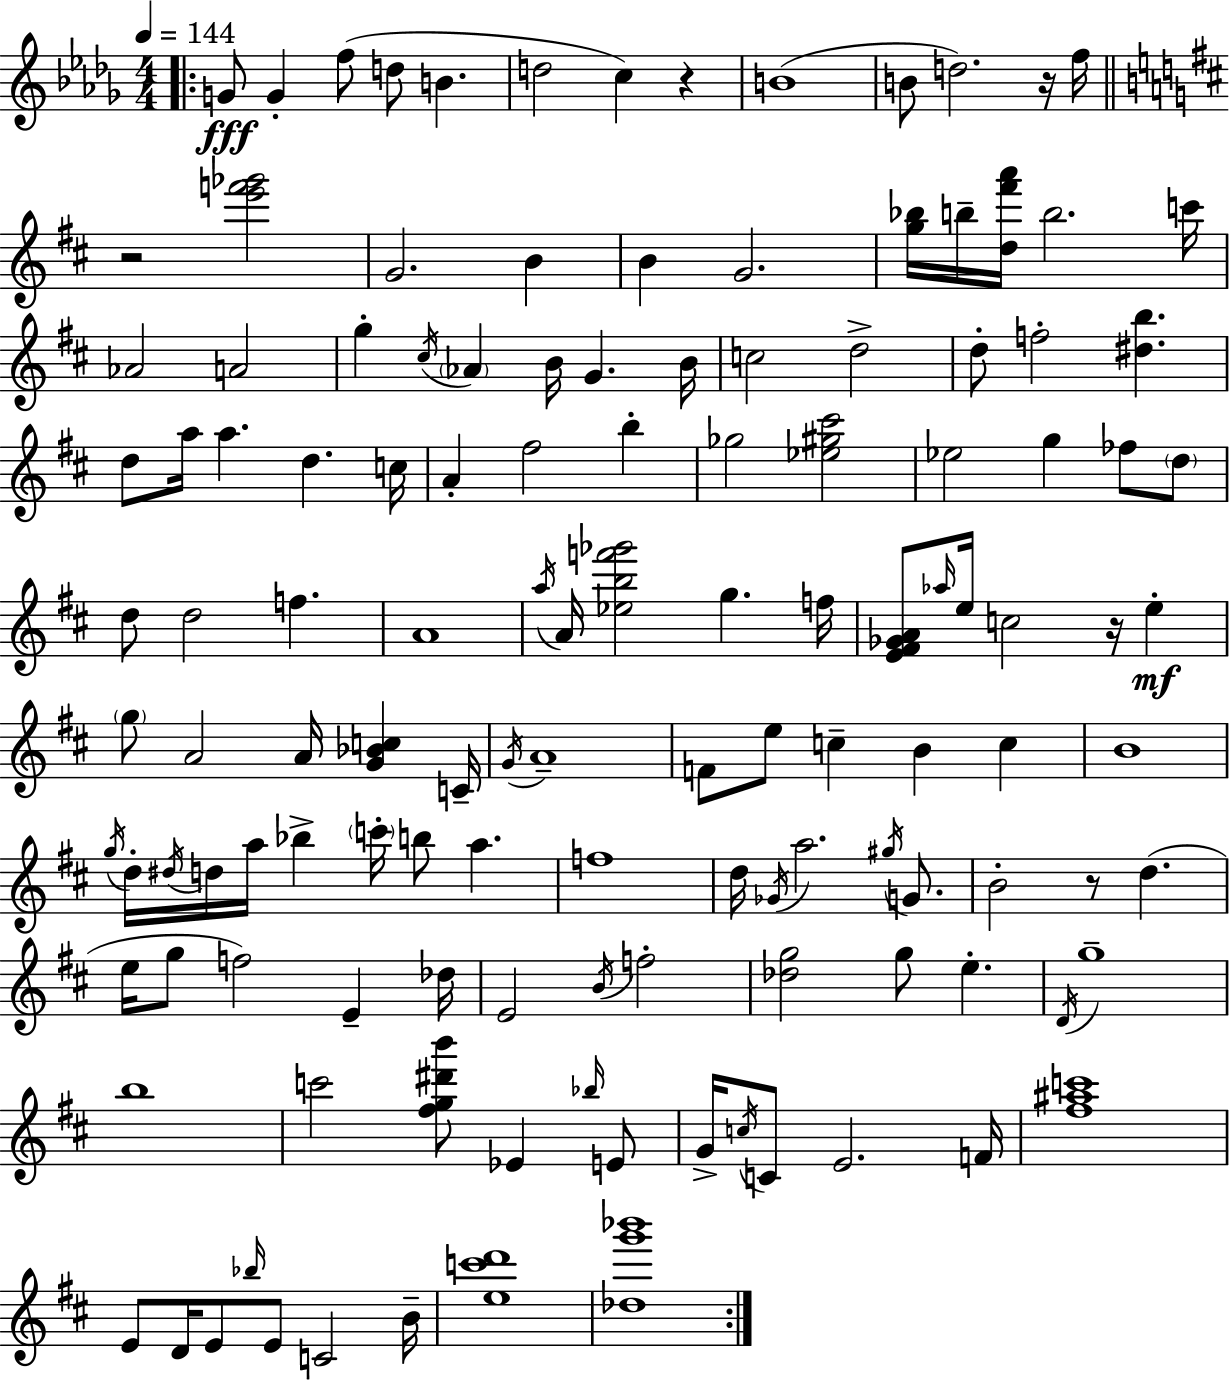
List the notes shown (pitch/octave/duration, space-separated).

G4/e G4/q F5/e D5/e B4/q. D5/h C5/q R/q B4/w B4/e D5/h. R/s F5/s R/h [E6,F6,Gb6]/h G4/h. B4/q B4/q G4/h. [G5,Bb5]/s B5/s [D5,F#6,A6]/s B5/h. C6/s Ab4/h A4/h G5/q {C#5/s} Ab4/q B4/s G4/q. B4/s C5/h D5/h D5/e F5/h [D#5,B5]/q. D5/e A5/s A5/q. D5/q. C5/s A4/q F#5/h B5/q Gb5/h [Eb5,G#5,C#6]/h Eb5/h G5/q Fb5/e D5/e D5/e D5/h F5/q. A4/w {A5/s} A4/s [Eb5,B5,F6,Gb6]/h G5/q. F5/s [E4,F#4,Gb4,A4]/e {Ab5/s} E5/s C5/h R/s E5/q G5/e A4/h A4/s [G4,Bb4,C5]/q C4/s {G4/s} A4/w F4/e E5/e C5/q B4/q C5/q B4/w {G5/s} D5/s {D#5/s} D5/s A5/s Bb5/q C6/s B5/e A5/q. F5/w D5/s {Gb4/s} A5/h. {G#5/s} G4/e. B4/h R/e D5/q. E5/s G5/e F5/h E4/q Db5/s E4/h {B4/s} F5/h [Db5,G5]/h G5/e E5/q. {D4/s} G5/w B5/w C6/h [F#5,G5,D#6,B6]/e Eb4/q {Bb5/s} E4/e G4/s {C5/s} C4/e E4/h. F4/s [F#5,A#5,C6]/w E4/e D4/s E4/e {Bb5/s} E4/e C4/h B4/s [E5,C6,D6]/w [Db5,G6,Bb6]/w